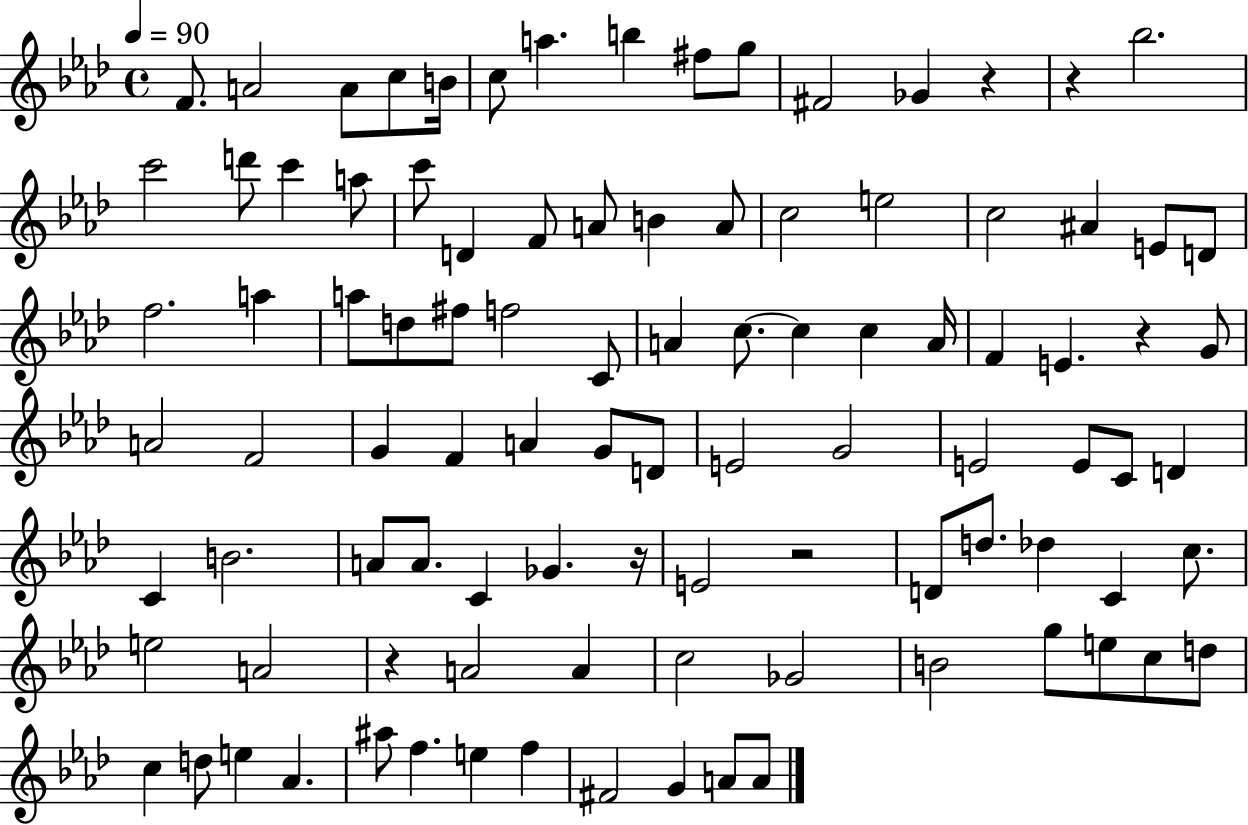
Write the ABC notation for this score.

X:1
T:
M:C
L:1/8
Q:1/4=90
K:Ab
F3/2 =A4 =A c =B/2 | c =a3 =b2 ^f g | ^F4 _G2 z2 | z2 b6 |
c'4 =d' c'2 =a | c' =D2 F =A =B2 =A | c4 =e4 | c4 ^A2 =E =D |
f6 =a2 | =a =d ^f =f4 C | =A2 c3/2- c2 c2 =A/2 | F2 =E3 z2 G |
=A4 F4 | G2 F2 =A2 G =D | =E4 G4 | =E4 =E C =D2 |
C2 =B6 | =A =A3/2 C2 _G3 z/2 | =E4 z4 | =D =d3/2 _d2 C2 c3/2 |
=e4 =A4 | z2 =A4 =A2 | c4 _G4 | =B4 g =e c =d |
c2 =d =e2 A3 | ^a f3 =e2 f2 | ^F4 G2 =A =A |]